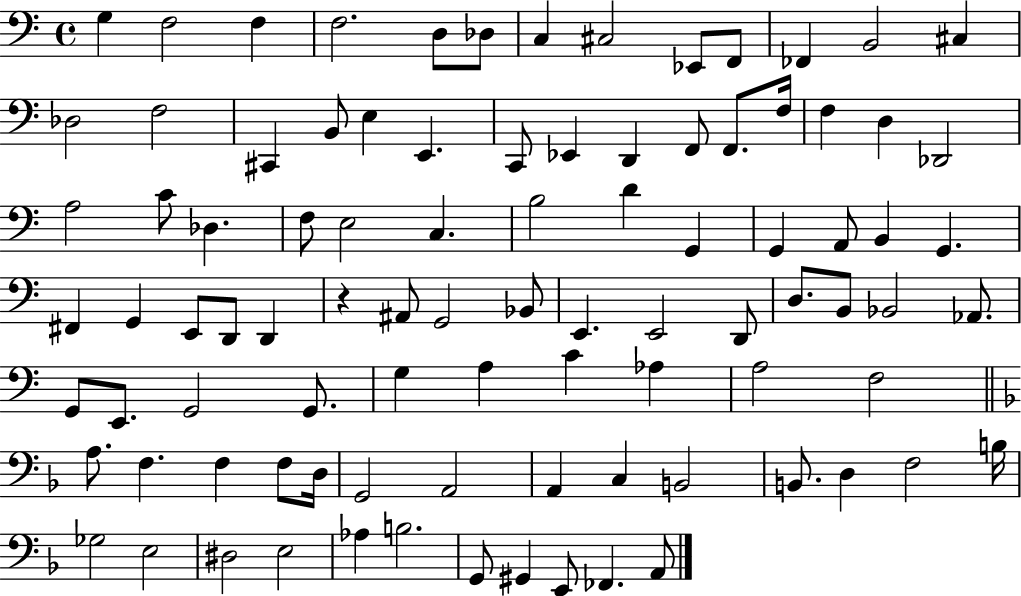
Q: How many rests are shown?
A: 1